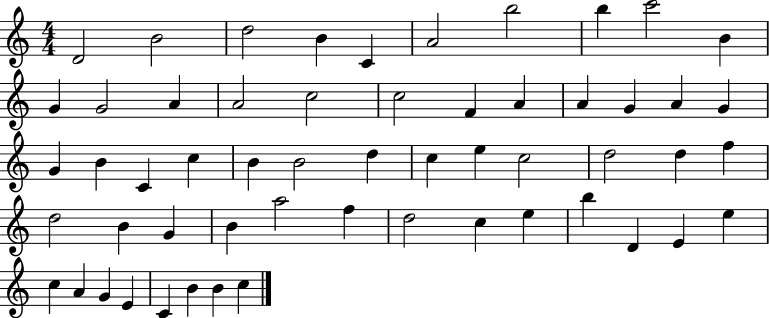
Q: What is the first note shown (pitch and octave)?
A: D4